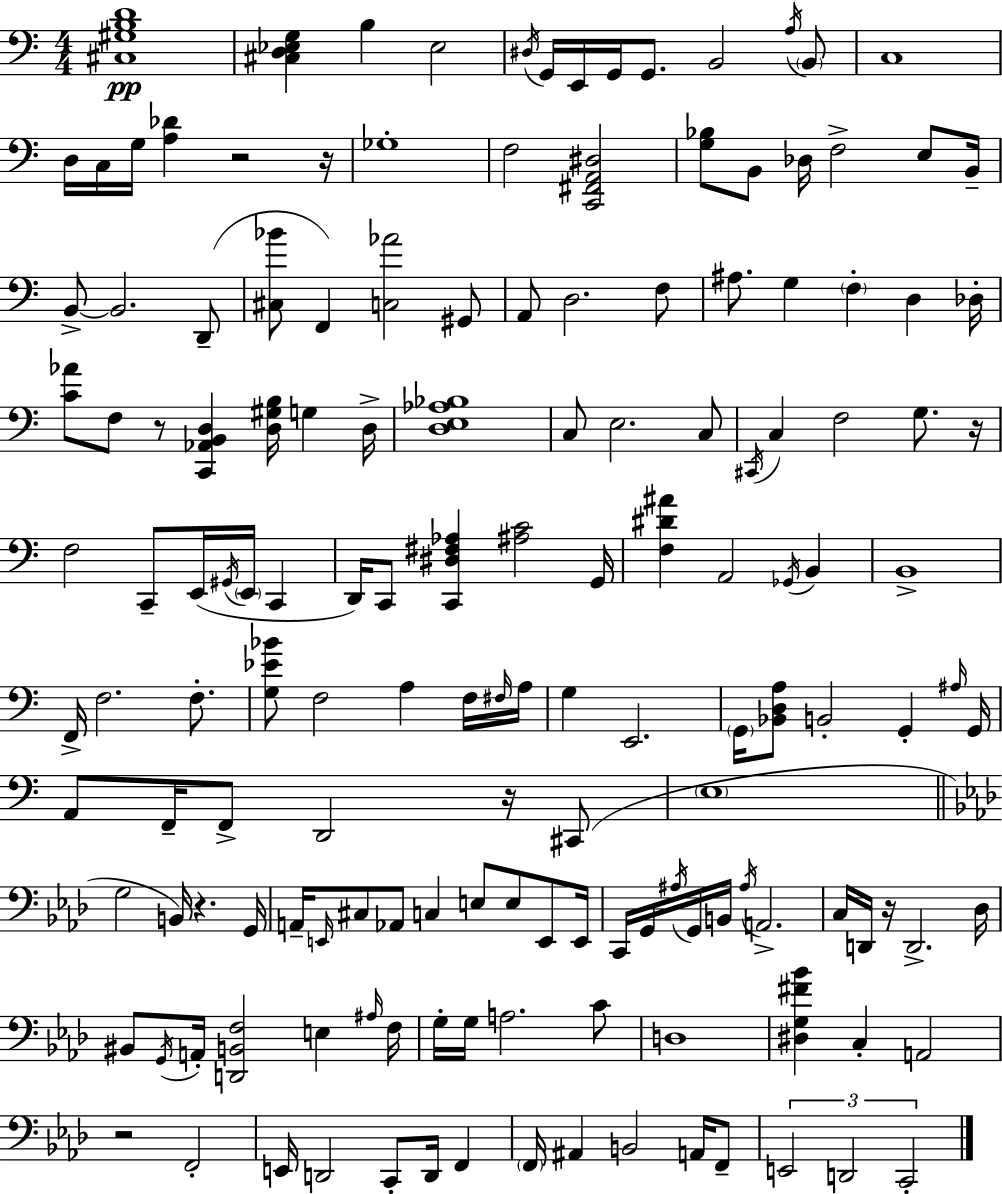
X:1
T:
M:4/4
L:1/8
K:C clef=bass
!pp![^C,^G,B,D]8 | [^C,D,_E,G,]2 B,2 _E,4 | {/^D,/2} G,,/2 E,,/2 G,,/2 G,,3/2 B,,4 {/A,/2} B,, | C,8 |
D,/2 C,/2 G,/2 [A,_D]2 z4 z/2 | ._G,8 | F,4 [C,,^F,,A,,^D,]4 | [G,_B,] =B,, _D,/2 !accent!F,4 E, !tenuto!=B,,/2 |
!accent!B,,- B,,6 (!tenuto!D,, | [^C,_B] F,,2) [=C,_A]4 ^G,, | A,, D,6 F, | ^A,3/2 G,2 .F,2 D,2 ._D,/2 |
[C_A] F, z [C,,_A,,B,,D,]2 [D,^G,B,]/2 =G,2 !accent!D,/2 | [D,E,_A,_B,]8 | C, E,6 C, | {/^C,,/2} =C,2 F,4 G,3/2 z/2 |
F,4 !tenuto!C,, (E,,/2 {/^G,,/2} E,,/2 C,,2 | D,,/2) C,, [C,,^D,^F,_A,]2 [^A,C]4 G,,/2 | [F,^D^A]2 =A,,4 {/_G,,/2} B,,2 | !accent!B,,8 |
!accent!F,,/2 F,6 .F,3/2 | [G,_E_B] F,4 A,2 F,/2 {^F,/2} A,/2 | G,2 E,,6 | G,,/2 [_B,,D,A,] .=B,,4 .G,,2 {^A,/2} G,,/2 |
A,, !tenuto!F,,/2 !accent!F,, D,,4 z/2 (^C,, | E,8 ||
K:Fm clef=bass
G,4 =B,,/2) z3 G,,/2 | !tenuto!=A,,/2 {=E,,/2} ^C, _A,, =C,2 =E, =E, =E,, =E,,/2 | C,,/2 G,,/2 {/^A,/2} G,,/2 =B,,/2 {/^A,/2} !accent!=A,,6 | C,/2 =D,,/2 z/2 !accent!=D,,6 _D,/2 |
^B,, {/G,,/2} .=A,,/2 [=D,,=B,,F,]4 =E,2 {^A,/2} F,/2 | .G,/2 G,/2 =A,6 C | =D,8 | [^D,G,^FB]2 .C,2 =A,,4 |
z4 .F,,4 | =E,,/2 =D,,4 .C,, =D,,/2 F,,2 | F,,/2 ^A,,2 =B,,4 =A,,/2 !tenuto!F,, | (3=E,,4 =D,,4 .C,,4 |]